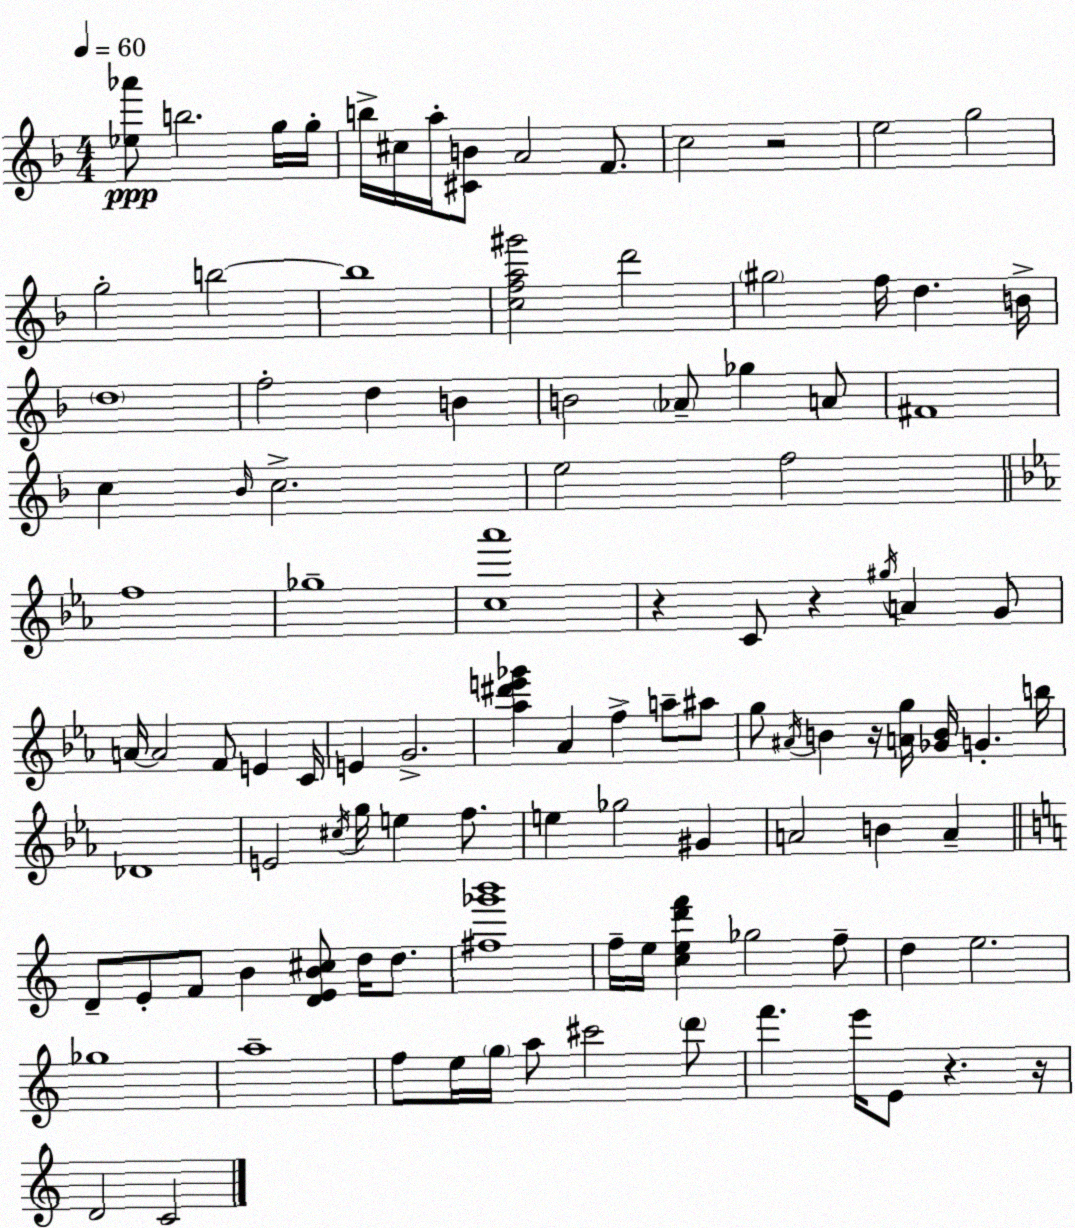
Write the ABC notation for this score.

X:1
T:
M:4/4
L:1/8
Q:1/4=60
K:F
!ppp![_e_a'] =b6 g/2 .g/2 | !accent!=b/2 ^c/2 .a/2 [^C=B] A4 F3/2 | c4 z4 | e4 g4 |
.g4 =b4- | =b8 | [cfa^g']4 d'4 | ^g4 f/2 d3 !accent!=B/2 |
d8 | .f4 d2 =B2 | =B4 !tenuto!_A _g2 =A | ^F8 |
c2 {B/2} !accent!c6 | e4 f4 ||
K:Eb
f8 | !tenuto!_g8 | [ca']8 | z2 C z2 {/^g/2} =A2 =G |
=A/2- =A4 F =E2 C/2 | =E2 !accent!G6 | [a^d'=e'_g']2 A2 !accent!f2 !tenuto!=a ^a | g {/^A/2} =B2 z/2 [=Ag]/2 [_G=B]/2 .=G3 =b/2 |
_D8 | =E4 {/^c/2} g/2 =e2 f3/2 | =e2 _g4 ^G2 | =A4 =B2 !tenuto!=A2 ||
K:C
!tenuto!D .E F B2 [DEB^c] d/2 d3/2 | [^f_g'b']8 | !tenuto!f/2 e/2 [ced'f']2 _g4 !tenuto!f | d2 e6 |
_g8 | !tenuto!a8 | f e/2 g/2 a ^c'4 d' | f'3 e'/2 E z3 z/2 |
D4 C4 |]